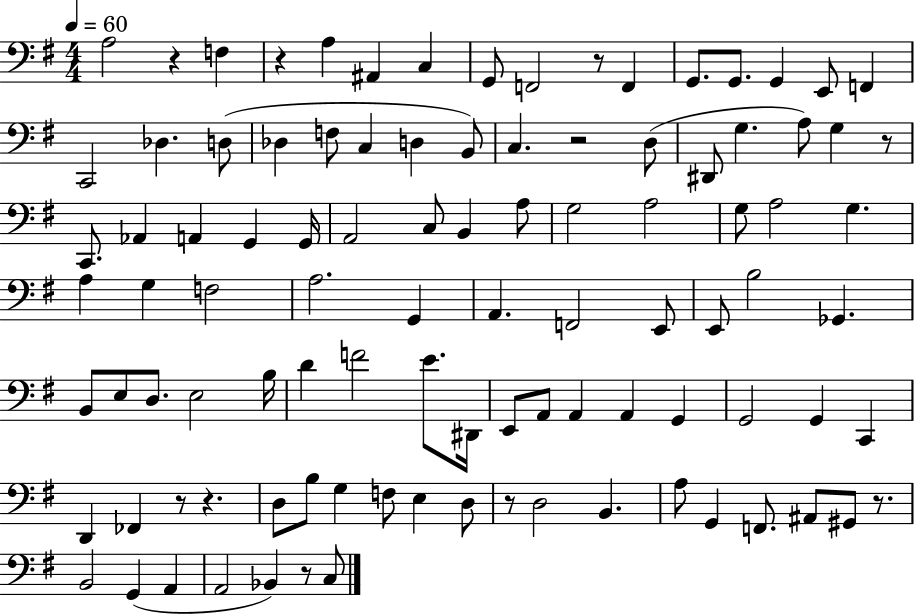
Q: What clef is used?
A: bass